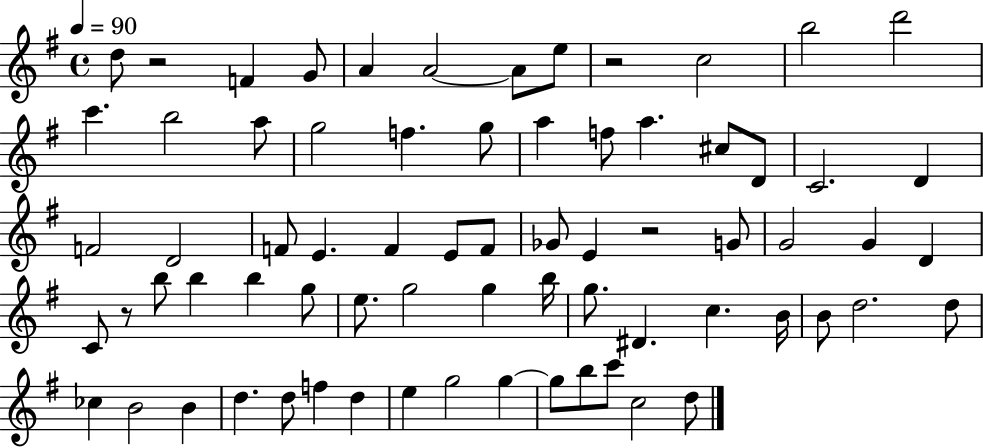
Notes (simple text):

D5/e R/h F4/q G4/e A4/q A4/h A4/e E5/e R/h C5/h B5/h D6/h C6/q. B5/h A5/e G5/h F5/q. G5/e A5/q F5/e A5/q. C#5/e D4/e C4/h. D4/q F4/h D4/h F4/e E4/q. F4/q E4/e F4/e Gb4/e E4/q R/h G4/e G4/h G4/q D4/q C4/e R/e B5/e B5/q B5/q G5/e E5/e. G5/h G5/q B5/s G5/e. D#4/q. C5/q. B4/s B4/e D5/h. D5/e Cb5/q B4/h B4/q D5/q. D5/e F5/q D5/q E5/q G5/h G5/q G5/e B5/e C6/e C5/h D5/e